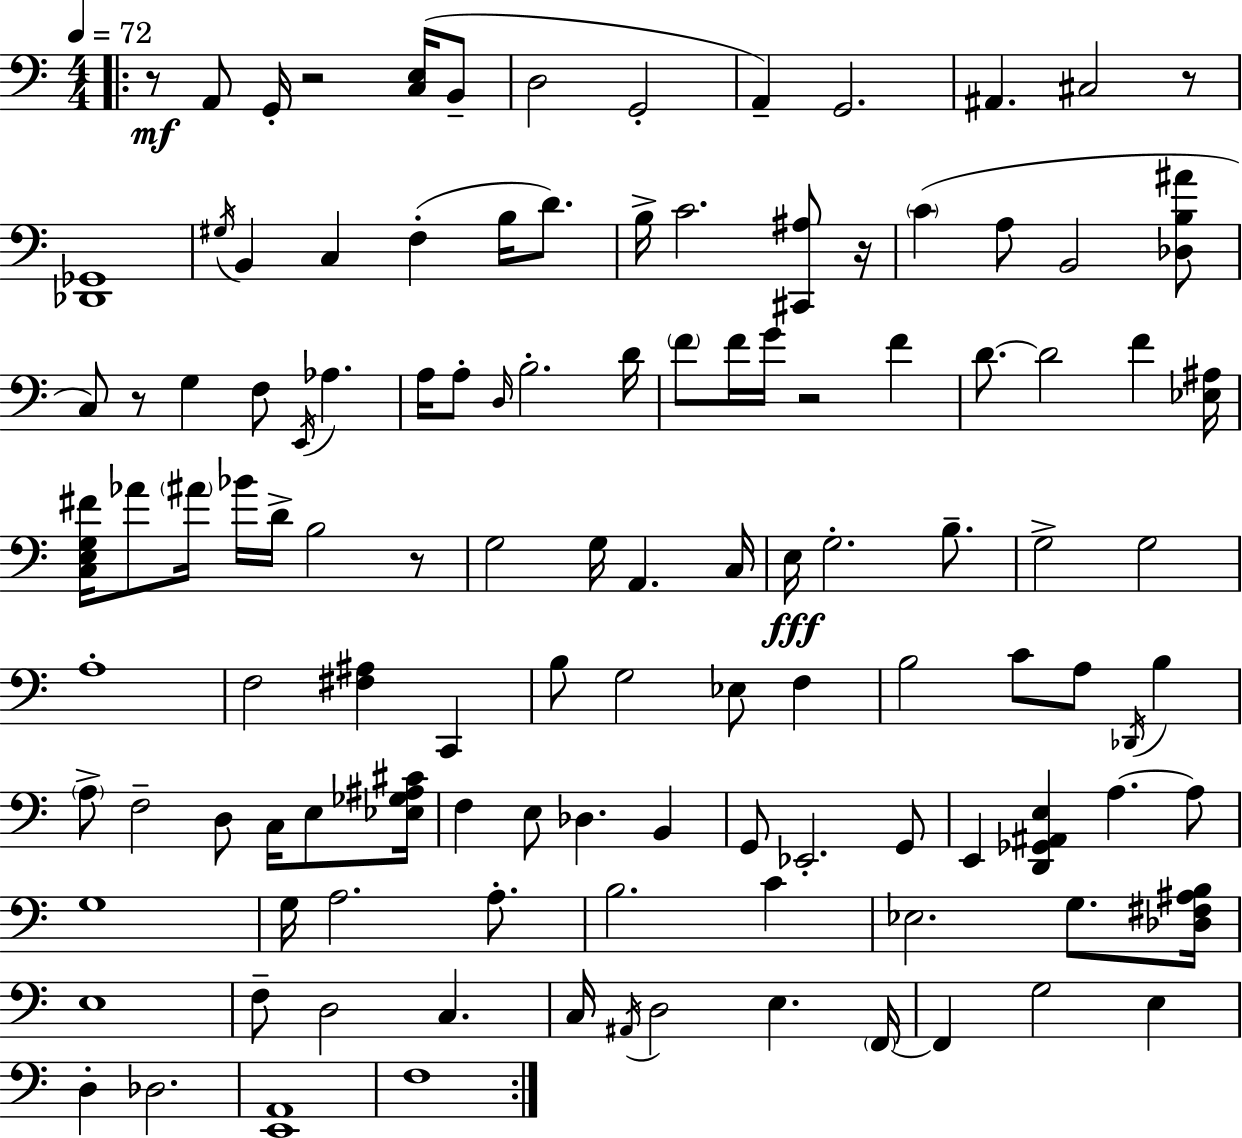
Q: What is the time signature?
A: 4/4